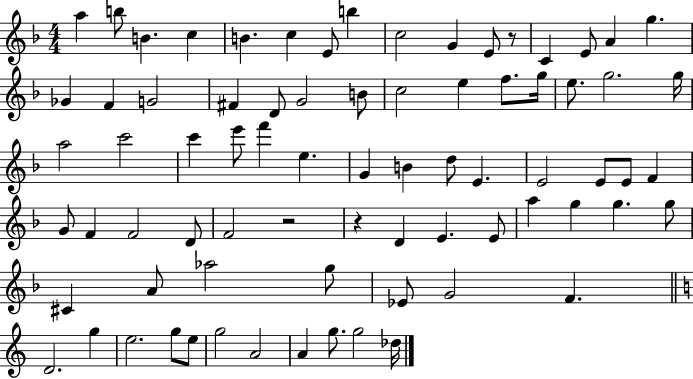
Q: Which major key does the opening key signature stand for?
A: F major